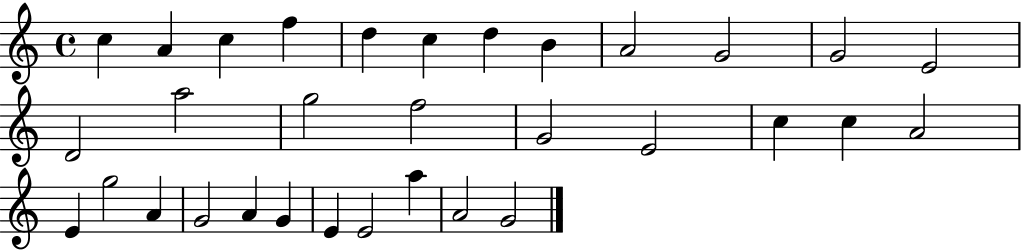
C5/q A4/q C5/q F5/q D5/q C5/q D5/q B4/q A4/h G4/h G4/h E4/h D4/h A5/h G5/h F5/h G4/h E4/h C5/q C5/q A4/h E4/q G5/h A4/q G4/h A4/q G4/q E4/q E4/h A5/q A4/h G4/h